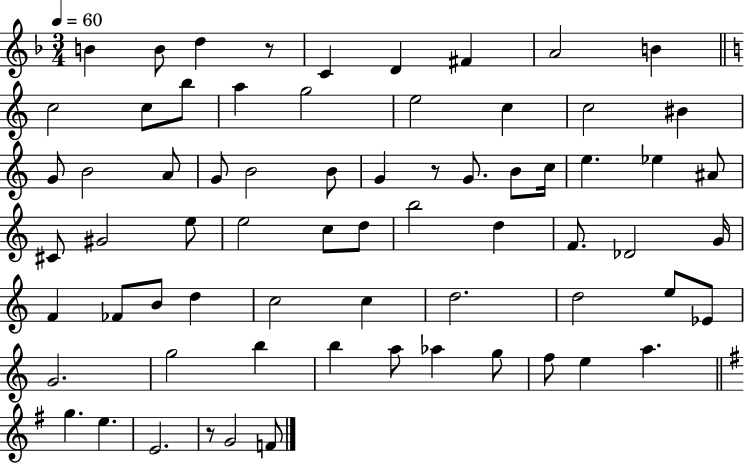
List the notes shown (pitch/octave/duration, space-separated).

B4/q B4/e D5/q R/e C4/q D4/q F#4/q A4/h B4/q C5/h C5/e B5/e A5/q G5/h E5/h C5/q C5/h B#4/q G4/e B4/h A4/e G4/e B4/h B4/e G4/q R/e G4/e. B4/e C5/s E5/q. Eb5/q A#4/e C#4/e G#4/h E5/e E5/h C5/e D5/e B5/h D5/q F4/e. Db4/h G4/s F4/q Fb4/e B4/e D5/q C5/h C5/q D5/h. D5/h E5/e Eb4/e G4/h. G5/h B5/q B5/q A5/e Ab5/q G5/e F5/e E5/q A5/q. G5/q. E5/q. E4/h. R/e G4/h F4/e